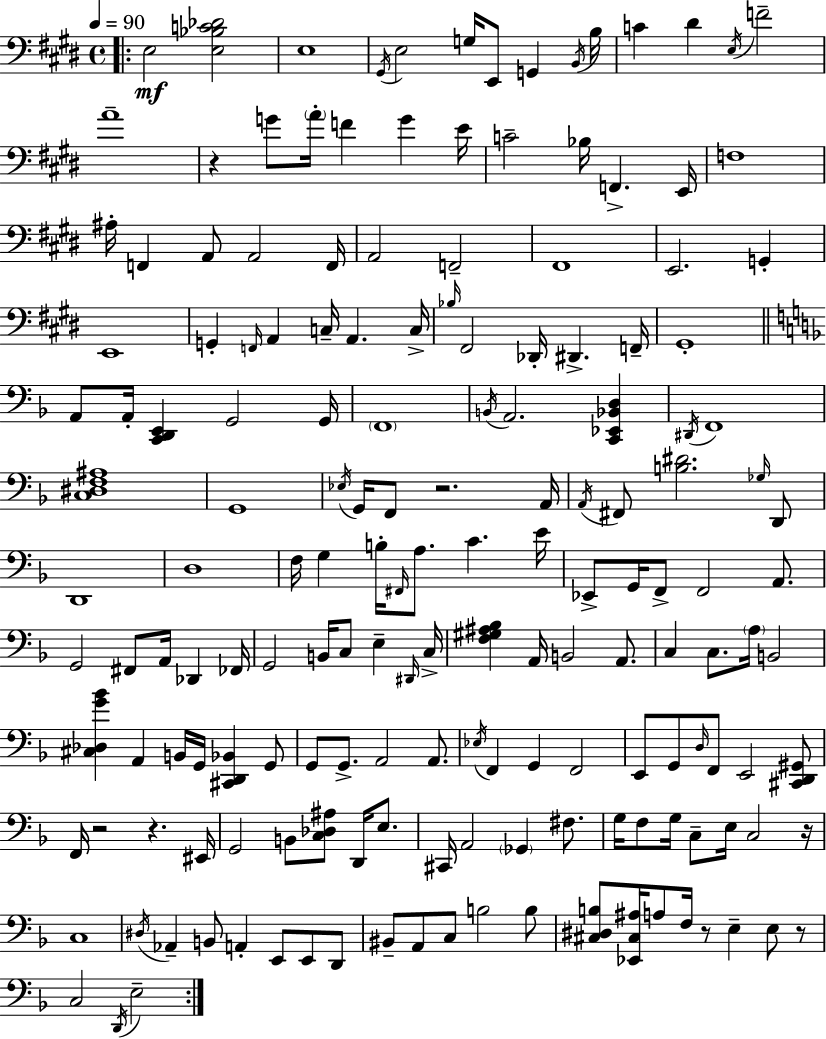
X:1
T:
M:C
L:1/8
Q:1/4=90
K:E clef=bass
|: !mf!E,4 [E,_B,=C_D]4 | E,8 | {/G,,/2} E,4 =G,/2 E,, =G,,2 {/B,,/2} B,/2 | =C2 D2 {/E,/2} !tenuto!=F4 |
!tenuto!A8 | z2 =G .A/2 =F2 =G2 E/2 | !tenuto!=C4 _B,/2 !accent!=F,,3 E,,/2 | =F,8 |
.^A,/2 =F,,2 =A,, =A,,4 =F,,/2 | A,,4 !tenuto!=F,,4 | F,,8 | E,,6 .=G,,2 |
E,,8 | .=G,,2 {=F,,/2} A,,2 !tenuto!=C,/2 A,,3 !accent!=C,/2 | {_B,/2} F,,4 ._D,,/2 !accent!^D,,3 !tenuto!=F,,/2 | .G,,8 ||
K:Dm clef=bass
A,, .A,,/2 [C,,D,,E,,]2 G,,4 G,,/2 | F,,8 | {/=B,,/2} A,,6 [C,,_E,,_B,,D,]2 | {/^D,,/2} F,,8 |
[C,^D,F,^A,]8 | G,,8 | {/_E,/2} G,,/2 F,, z6 A,,/2 | {/A,,/2} ^F,, [=B,^D]6 {_G,/2} =D,, |
D,,8 | D,8 | F,/2 G,2 .=B,/2 {^F,,/2} A,3/2 C3 E/2 | !accent!_E,, G,,/2 !accent!F,, F,,4 A,,3/2 |
G,,4 ^F,, A,,/2 _D,,2 _F,,/2 | G,,4 =B,,/2 C, !tenuto!E,2 {^D,,/2} !accent!C,/2 | [F,^G,^A,B,]2 =A,,/2 =B,,4 =A,,3/2 | C,2 C,3/2 A,/2 =B,,4 |
[^C,_D,GB]2 A,,2 =B,,/2 G,,/2 [^C,,=D,,_B,,]2 G,, | G,, !accent!G,,3/2 A,,4 A,,3/2 | {/_E,/2} F,,2 G,,2 F,,4 | E,, G,, {D,/2} F,, E,,4 [^C,,D,,^G,,] |
F,,/2 z4 z3 ^E,,/2 | G,,4 =B,, [C,_D,^A,] =D,,/2 E,3/2 | ^C,,/2 A,,4 _G,,2 ^F,3/2 | G,/2 F, G,/2 !tenuto!C, E,/2 C,4 z/2 |
C,8 | {/^D,/2} !tenuto!_A,,2 =B,, .=A,,2 E,, E,, =D,, | !tenuto!^B,, A,, C, =B,4 =B, | [^C,^D,=B,] [_E,,^C,^A,]/2 =A, F,/2 z !tenuto!=E,2 =E, z |
C,4 {/D,,/2} !tenuto!E,4 :|